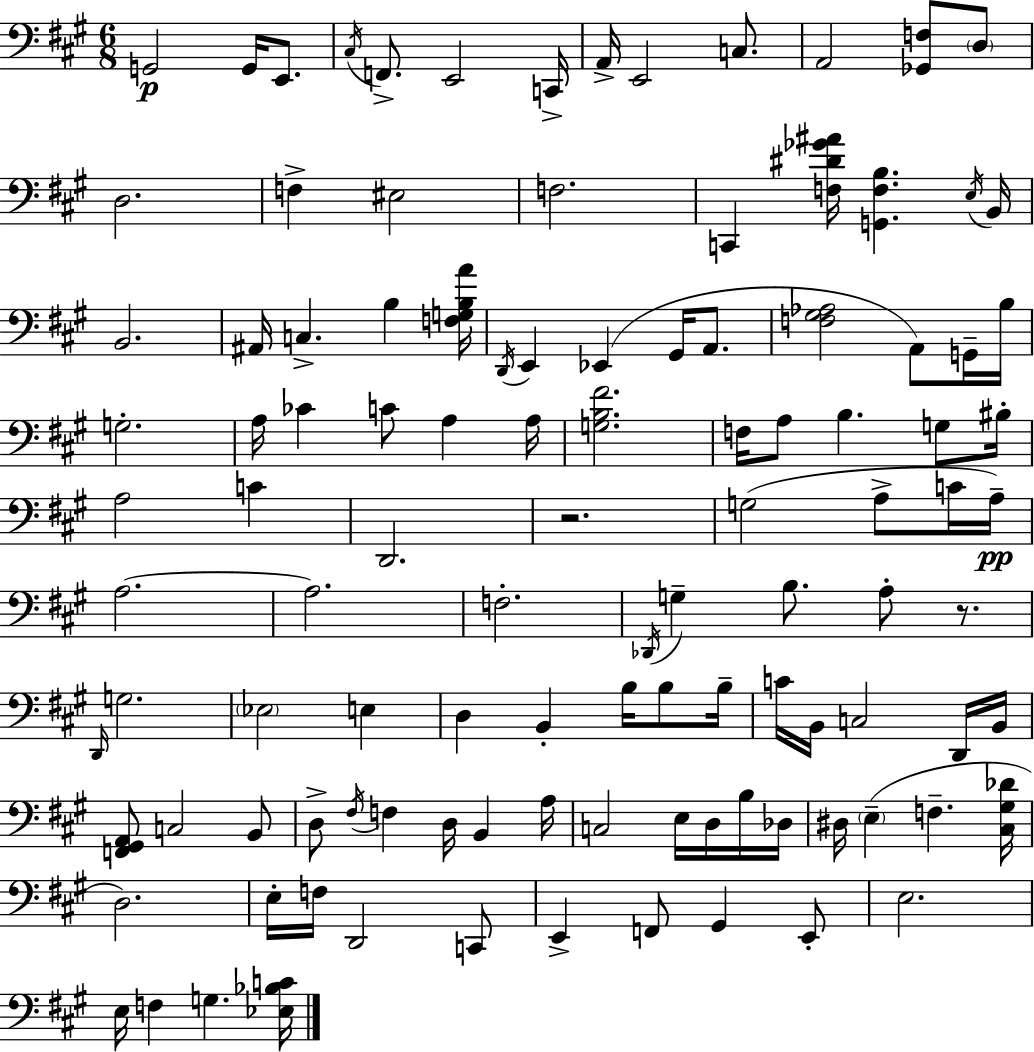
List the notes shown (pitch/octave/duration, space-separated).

G2/h G2/s E2/e. {C#3/s} F2/e. E2/h C2/s A2/s E2/h C3/e. A2/h [Gb2,F3]/e D3/e D3/h. F3/q E#3/h F3/h. C2/q [F3,D#4,Gb4,A#4]/s [G2,F3,B3]/q. {E3/s} B2/s B2/h. A#2/s C3/q. B3/q [F3,G3,B3,A4]/s {D2/s} E2/q Eb2/q G#2/s A2/e. [F3,G#3,Ab3]/h A2/e G2/s B3/s G3/h. A3/s Cb4/q C4/e A3/q A3/s [G3,B3,F#4]/h. F3/s A3/e B3/q. G3/e B#3/s A3/h C4/q D2/h. R/h. G3/h A3/e C4/s A3/s A3/h. A3/h. F3/h. {Db2/s} G3/q B3/e. A3/e R/e. {D2/s} G3/h. Eb3/h E3/q D3/q B2/q B3/s B3/e B3/s C4/s B2/s C3/h D2/s B2/s [F2,G#2,A2]/e C3/h B2/e D3/e {F#3/s} F3/q D3/s B2/q A3/s C3/h E3/s D3/s B3/s Db3/s D#3/s E3/q F3/q. [C#3,G#3,Db4]/s D3/h. E3/s F3/s D2/h C2/e E2/q F2/e G#2/q E2/e E3/h. E3/s F3/q G3/q. [Eb3,Bb3,C4]/s